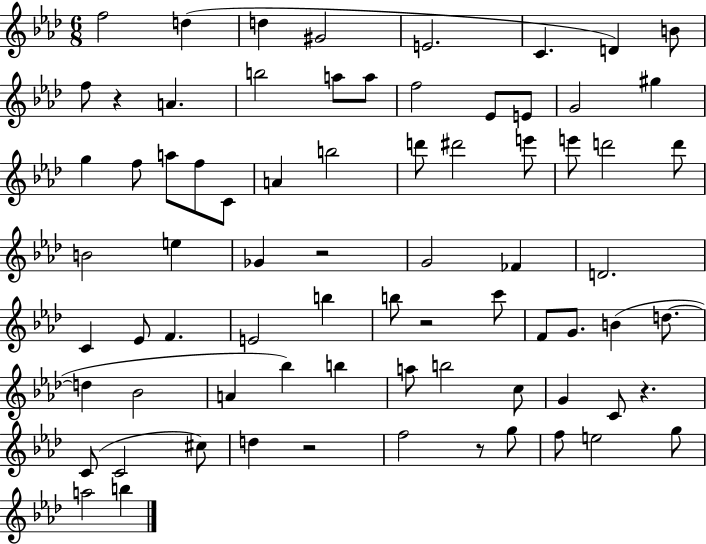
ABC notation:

X:1
T:
M:6/8
L:1/8
K:Ab
f4 (=d2 | =d2 ^G4 | =E6 | C3 =D2) =B |
f z2 =A3 | =b4 =a =a | f4 E =E | G4 ^g2 |
g2 f =a f C | =A2 =b4 | =d' ^d'4 =e' | =e' =d'4 =d' |
=B4 =e2 | _G2 z4 | G4 _F2 | =D6 |
C2 E F3 | =E4 =b2 | =b z4 c' | F G3/2 (=B2 =d3/2- |
=d2 B4 | =A2 b2) =b2 | =a =b4 c | G2 C z3 |
(C C4 ^c) | =d2 z4 | f4 z g | f =e4 g |
=a4 =b2 |]